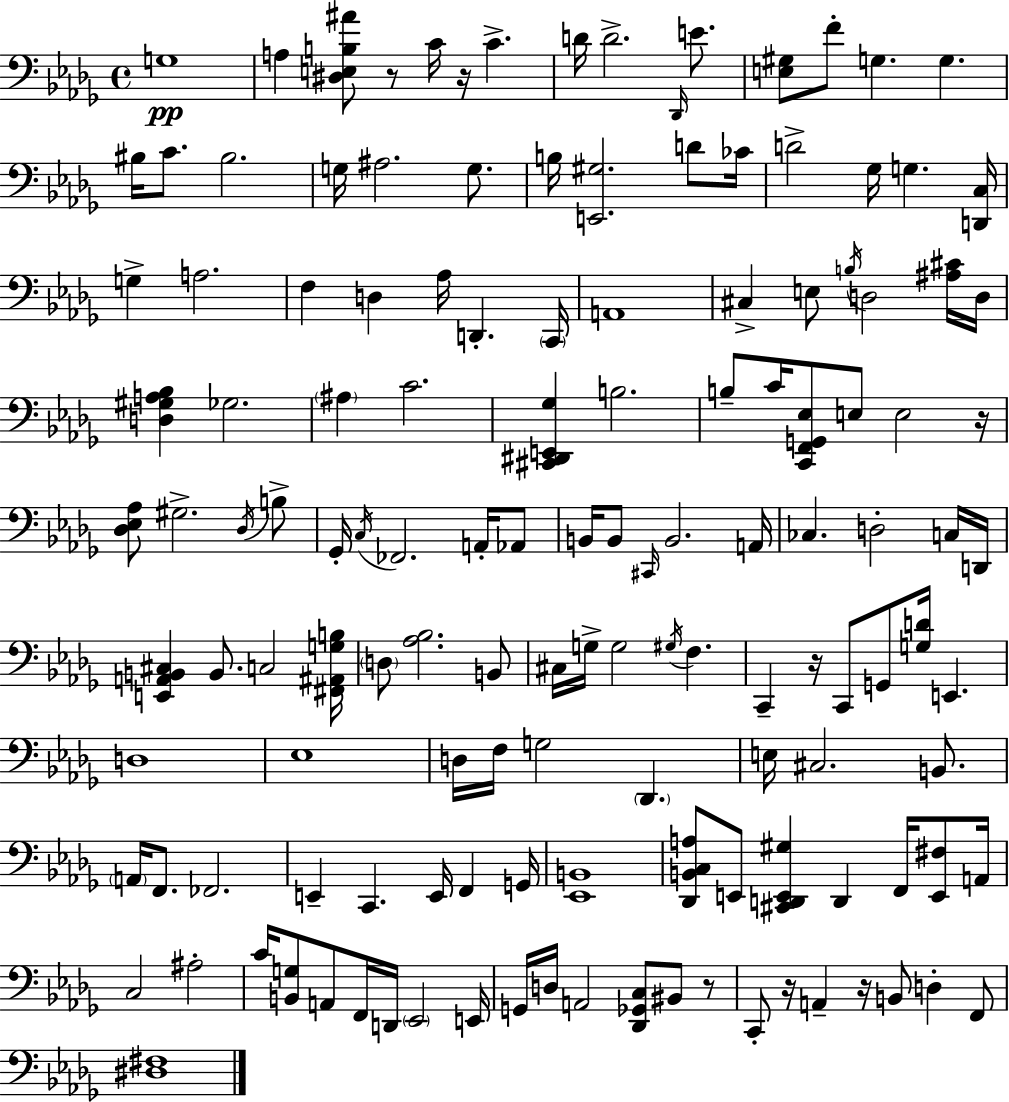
{
  \clef bass
  \time 4/4
  \defaultTimeSignature
  \key bes \minor
  g1\pp | a4 <dis e b ais'>8 r8 c'16 r16 c'4.-> | d'16 d'2.-> \grace { des,16 } e'8. | <e gis>8 f'8-. g4. g4. | \break bis16 c'8. bis2. | g16 ais2. g8. | b16 <e, gis>2. d'8 ces'16 | d'2-> ges16 g4. <d, c>16 | \break g4-> a2. | f4 d4 aes16 d,4.-. \parenthesize c,16 | a,1 | cis4-> e8 \acciaccatura { b16 } d2 <ais cis'>16 d16 | \break <d gis a bes>4 ges2. | \parenthesize ais4 c'2. | <cis, dis, e, ges>4 b2. | b8-- c'16 <c, f, g, ees>8 e8 e2 r16 | \break <des ees aes>8 gis2.-> \acciaccatura { des16 } b8-> | ges,16-. \acciaccatura { c16 } fes,2. a,16-. aes,8 | b,16 b,8 \grace { cis,16 } b,2. a,16 | ces4. d2-. c16 d,16 | \break <e, a, b, cis>4 b,8. c2 <fis, ais, g b>16 | \parenthesize d8 <aes bes>2. b,8 | cis16 g16-> g2 \acciaccatura { gis16 } f4. | c,4-- r16 c,8 g,8 <g d'>16 e,4. | \break d1 | ees1 | d16 f16 g2 \parenthesize des,4. | e16 cis2. b,8. | \break \parenthesize a,16 f,8. fes,2. | e,4-- c,4. e,16 f,4 g,16 | <ees, b,>1 | <des, b, c a>8 e,8 <cis, d, e, gis>4 d,4 f,16 <e, fis>8 a,16 | \break c2 ais2-. | c'16 <b, g>8 a,8 f,16 d,16 \parenthesize ees,2 e,16 | g,16 d16 a,2 <des, ges, c>8 bis,8 r8 | c,8-. r16 a,4-- r16 b,8 d4-. f,8 | \break <dis fis>1 | \bar "|."
}